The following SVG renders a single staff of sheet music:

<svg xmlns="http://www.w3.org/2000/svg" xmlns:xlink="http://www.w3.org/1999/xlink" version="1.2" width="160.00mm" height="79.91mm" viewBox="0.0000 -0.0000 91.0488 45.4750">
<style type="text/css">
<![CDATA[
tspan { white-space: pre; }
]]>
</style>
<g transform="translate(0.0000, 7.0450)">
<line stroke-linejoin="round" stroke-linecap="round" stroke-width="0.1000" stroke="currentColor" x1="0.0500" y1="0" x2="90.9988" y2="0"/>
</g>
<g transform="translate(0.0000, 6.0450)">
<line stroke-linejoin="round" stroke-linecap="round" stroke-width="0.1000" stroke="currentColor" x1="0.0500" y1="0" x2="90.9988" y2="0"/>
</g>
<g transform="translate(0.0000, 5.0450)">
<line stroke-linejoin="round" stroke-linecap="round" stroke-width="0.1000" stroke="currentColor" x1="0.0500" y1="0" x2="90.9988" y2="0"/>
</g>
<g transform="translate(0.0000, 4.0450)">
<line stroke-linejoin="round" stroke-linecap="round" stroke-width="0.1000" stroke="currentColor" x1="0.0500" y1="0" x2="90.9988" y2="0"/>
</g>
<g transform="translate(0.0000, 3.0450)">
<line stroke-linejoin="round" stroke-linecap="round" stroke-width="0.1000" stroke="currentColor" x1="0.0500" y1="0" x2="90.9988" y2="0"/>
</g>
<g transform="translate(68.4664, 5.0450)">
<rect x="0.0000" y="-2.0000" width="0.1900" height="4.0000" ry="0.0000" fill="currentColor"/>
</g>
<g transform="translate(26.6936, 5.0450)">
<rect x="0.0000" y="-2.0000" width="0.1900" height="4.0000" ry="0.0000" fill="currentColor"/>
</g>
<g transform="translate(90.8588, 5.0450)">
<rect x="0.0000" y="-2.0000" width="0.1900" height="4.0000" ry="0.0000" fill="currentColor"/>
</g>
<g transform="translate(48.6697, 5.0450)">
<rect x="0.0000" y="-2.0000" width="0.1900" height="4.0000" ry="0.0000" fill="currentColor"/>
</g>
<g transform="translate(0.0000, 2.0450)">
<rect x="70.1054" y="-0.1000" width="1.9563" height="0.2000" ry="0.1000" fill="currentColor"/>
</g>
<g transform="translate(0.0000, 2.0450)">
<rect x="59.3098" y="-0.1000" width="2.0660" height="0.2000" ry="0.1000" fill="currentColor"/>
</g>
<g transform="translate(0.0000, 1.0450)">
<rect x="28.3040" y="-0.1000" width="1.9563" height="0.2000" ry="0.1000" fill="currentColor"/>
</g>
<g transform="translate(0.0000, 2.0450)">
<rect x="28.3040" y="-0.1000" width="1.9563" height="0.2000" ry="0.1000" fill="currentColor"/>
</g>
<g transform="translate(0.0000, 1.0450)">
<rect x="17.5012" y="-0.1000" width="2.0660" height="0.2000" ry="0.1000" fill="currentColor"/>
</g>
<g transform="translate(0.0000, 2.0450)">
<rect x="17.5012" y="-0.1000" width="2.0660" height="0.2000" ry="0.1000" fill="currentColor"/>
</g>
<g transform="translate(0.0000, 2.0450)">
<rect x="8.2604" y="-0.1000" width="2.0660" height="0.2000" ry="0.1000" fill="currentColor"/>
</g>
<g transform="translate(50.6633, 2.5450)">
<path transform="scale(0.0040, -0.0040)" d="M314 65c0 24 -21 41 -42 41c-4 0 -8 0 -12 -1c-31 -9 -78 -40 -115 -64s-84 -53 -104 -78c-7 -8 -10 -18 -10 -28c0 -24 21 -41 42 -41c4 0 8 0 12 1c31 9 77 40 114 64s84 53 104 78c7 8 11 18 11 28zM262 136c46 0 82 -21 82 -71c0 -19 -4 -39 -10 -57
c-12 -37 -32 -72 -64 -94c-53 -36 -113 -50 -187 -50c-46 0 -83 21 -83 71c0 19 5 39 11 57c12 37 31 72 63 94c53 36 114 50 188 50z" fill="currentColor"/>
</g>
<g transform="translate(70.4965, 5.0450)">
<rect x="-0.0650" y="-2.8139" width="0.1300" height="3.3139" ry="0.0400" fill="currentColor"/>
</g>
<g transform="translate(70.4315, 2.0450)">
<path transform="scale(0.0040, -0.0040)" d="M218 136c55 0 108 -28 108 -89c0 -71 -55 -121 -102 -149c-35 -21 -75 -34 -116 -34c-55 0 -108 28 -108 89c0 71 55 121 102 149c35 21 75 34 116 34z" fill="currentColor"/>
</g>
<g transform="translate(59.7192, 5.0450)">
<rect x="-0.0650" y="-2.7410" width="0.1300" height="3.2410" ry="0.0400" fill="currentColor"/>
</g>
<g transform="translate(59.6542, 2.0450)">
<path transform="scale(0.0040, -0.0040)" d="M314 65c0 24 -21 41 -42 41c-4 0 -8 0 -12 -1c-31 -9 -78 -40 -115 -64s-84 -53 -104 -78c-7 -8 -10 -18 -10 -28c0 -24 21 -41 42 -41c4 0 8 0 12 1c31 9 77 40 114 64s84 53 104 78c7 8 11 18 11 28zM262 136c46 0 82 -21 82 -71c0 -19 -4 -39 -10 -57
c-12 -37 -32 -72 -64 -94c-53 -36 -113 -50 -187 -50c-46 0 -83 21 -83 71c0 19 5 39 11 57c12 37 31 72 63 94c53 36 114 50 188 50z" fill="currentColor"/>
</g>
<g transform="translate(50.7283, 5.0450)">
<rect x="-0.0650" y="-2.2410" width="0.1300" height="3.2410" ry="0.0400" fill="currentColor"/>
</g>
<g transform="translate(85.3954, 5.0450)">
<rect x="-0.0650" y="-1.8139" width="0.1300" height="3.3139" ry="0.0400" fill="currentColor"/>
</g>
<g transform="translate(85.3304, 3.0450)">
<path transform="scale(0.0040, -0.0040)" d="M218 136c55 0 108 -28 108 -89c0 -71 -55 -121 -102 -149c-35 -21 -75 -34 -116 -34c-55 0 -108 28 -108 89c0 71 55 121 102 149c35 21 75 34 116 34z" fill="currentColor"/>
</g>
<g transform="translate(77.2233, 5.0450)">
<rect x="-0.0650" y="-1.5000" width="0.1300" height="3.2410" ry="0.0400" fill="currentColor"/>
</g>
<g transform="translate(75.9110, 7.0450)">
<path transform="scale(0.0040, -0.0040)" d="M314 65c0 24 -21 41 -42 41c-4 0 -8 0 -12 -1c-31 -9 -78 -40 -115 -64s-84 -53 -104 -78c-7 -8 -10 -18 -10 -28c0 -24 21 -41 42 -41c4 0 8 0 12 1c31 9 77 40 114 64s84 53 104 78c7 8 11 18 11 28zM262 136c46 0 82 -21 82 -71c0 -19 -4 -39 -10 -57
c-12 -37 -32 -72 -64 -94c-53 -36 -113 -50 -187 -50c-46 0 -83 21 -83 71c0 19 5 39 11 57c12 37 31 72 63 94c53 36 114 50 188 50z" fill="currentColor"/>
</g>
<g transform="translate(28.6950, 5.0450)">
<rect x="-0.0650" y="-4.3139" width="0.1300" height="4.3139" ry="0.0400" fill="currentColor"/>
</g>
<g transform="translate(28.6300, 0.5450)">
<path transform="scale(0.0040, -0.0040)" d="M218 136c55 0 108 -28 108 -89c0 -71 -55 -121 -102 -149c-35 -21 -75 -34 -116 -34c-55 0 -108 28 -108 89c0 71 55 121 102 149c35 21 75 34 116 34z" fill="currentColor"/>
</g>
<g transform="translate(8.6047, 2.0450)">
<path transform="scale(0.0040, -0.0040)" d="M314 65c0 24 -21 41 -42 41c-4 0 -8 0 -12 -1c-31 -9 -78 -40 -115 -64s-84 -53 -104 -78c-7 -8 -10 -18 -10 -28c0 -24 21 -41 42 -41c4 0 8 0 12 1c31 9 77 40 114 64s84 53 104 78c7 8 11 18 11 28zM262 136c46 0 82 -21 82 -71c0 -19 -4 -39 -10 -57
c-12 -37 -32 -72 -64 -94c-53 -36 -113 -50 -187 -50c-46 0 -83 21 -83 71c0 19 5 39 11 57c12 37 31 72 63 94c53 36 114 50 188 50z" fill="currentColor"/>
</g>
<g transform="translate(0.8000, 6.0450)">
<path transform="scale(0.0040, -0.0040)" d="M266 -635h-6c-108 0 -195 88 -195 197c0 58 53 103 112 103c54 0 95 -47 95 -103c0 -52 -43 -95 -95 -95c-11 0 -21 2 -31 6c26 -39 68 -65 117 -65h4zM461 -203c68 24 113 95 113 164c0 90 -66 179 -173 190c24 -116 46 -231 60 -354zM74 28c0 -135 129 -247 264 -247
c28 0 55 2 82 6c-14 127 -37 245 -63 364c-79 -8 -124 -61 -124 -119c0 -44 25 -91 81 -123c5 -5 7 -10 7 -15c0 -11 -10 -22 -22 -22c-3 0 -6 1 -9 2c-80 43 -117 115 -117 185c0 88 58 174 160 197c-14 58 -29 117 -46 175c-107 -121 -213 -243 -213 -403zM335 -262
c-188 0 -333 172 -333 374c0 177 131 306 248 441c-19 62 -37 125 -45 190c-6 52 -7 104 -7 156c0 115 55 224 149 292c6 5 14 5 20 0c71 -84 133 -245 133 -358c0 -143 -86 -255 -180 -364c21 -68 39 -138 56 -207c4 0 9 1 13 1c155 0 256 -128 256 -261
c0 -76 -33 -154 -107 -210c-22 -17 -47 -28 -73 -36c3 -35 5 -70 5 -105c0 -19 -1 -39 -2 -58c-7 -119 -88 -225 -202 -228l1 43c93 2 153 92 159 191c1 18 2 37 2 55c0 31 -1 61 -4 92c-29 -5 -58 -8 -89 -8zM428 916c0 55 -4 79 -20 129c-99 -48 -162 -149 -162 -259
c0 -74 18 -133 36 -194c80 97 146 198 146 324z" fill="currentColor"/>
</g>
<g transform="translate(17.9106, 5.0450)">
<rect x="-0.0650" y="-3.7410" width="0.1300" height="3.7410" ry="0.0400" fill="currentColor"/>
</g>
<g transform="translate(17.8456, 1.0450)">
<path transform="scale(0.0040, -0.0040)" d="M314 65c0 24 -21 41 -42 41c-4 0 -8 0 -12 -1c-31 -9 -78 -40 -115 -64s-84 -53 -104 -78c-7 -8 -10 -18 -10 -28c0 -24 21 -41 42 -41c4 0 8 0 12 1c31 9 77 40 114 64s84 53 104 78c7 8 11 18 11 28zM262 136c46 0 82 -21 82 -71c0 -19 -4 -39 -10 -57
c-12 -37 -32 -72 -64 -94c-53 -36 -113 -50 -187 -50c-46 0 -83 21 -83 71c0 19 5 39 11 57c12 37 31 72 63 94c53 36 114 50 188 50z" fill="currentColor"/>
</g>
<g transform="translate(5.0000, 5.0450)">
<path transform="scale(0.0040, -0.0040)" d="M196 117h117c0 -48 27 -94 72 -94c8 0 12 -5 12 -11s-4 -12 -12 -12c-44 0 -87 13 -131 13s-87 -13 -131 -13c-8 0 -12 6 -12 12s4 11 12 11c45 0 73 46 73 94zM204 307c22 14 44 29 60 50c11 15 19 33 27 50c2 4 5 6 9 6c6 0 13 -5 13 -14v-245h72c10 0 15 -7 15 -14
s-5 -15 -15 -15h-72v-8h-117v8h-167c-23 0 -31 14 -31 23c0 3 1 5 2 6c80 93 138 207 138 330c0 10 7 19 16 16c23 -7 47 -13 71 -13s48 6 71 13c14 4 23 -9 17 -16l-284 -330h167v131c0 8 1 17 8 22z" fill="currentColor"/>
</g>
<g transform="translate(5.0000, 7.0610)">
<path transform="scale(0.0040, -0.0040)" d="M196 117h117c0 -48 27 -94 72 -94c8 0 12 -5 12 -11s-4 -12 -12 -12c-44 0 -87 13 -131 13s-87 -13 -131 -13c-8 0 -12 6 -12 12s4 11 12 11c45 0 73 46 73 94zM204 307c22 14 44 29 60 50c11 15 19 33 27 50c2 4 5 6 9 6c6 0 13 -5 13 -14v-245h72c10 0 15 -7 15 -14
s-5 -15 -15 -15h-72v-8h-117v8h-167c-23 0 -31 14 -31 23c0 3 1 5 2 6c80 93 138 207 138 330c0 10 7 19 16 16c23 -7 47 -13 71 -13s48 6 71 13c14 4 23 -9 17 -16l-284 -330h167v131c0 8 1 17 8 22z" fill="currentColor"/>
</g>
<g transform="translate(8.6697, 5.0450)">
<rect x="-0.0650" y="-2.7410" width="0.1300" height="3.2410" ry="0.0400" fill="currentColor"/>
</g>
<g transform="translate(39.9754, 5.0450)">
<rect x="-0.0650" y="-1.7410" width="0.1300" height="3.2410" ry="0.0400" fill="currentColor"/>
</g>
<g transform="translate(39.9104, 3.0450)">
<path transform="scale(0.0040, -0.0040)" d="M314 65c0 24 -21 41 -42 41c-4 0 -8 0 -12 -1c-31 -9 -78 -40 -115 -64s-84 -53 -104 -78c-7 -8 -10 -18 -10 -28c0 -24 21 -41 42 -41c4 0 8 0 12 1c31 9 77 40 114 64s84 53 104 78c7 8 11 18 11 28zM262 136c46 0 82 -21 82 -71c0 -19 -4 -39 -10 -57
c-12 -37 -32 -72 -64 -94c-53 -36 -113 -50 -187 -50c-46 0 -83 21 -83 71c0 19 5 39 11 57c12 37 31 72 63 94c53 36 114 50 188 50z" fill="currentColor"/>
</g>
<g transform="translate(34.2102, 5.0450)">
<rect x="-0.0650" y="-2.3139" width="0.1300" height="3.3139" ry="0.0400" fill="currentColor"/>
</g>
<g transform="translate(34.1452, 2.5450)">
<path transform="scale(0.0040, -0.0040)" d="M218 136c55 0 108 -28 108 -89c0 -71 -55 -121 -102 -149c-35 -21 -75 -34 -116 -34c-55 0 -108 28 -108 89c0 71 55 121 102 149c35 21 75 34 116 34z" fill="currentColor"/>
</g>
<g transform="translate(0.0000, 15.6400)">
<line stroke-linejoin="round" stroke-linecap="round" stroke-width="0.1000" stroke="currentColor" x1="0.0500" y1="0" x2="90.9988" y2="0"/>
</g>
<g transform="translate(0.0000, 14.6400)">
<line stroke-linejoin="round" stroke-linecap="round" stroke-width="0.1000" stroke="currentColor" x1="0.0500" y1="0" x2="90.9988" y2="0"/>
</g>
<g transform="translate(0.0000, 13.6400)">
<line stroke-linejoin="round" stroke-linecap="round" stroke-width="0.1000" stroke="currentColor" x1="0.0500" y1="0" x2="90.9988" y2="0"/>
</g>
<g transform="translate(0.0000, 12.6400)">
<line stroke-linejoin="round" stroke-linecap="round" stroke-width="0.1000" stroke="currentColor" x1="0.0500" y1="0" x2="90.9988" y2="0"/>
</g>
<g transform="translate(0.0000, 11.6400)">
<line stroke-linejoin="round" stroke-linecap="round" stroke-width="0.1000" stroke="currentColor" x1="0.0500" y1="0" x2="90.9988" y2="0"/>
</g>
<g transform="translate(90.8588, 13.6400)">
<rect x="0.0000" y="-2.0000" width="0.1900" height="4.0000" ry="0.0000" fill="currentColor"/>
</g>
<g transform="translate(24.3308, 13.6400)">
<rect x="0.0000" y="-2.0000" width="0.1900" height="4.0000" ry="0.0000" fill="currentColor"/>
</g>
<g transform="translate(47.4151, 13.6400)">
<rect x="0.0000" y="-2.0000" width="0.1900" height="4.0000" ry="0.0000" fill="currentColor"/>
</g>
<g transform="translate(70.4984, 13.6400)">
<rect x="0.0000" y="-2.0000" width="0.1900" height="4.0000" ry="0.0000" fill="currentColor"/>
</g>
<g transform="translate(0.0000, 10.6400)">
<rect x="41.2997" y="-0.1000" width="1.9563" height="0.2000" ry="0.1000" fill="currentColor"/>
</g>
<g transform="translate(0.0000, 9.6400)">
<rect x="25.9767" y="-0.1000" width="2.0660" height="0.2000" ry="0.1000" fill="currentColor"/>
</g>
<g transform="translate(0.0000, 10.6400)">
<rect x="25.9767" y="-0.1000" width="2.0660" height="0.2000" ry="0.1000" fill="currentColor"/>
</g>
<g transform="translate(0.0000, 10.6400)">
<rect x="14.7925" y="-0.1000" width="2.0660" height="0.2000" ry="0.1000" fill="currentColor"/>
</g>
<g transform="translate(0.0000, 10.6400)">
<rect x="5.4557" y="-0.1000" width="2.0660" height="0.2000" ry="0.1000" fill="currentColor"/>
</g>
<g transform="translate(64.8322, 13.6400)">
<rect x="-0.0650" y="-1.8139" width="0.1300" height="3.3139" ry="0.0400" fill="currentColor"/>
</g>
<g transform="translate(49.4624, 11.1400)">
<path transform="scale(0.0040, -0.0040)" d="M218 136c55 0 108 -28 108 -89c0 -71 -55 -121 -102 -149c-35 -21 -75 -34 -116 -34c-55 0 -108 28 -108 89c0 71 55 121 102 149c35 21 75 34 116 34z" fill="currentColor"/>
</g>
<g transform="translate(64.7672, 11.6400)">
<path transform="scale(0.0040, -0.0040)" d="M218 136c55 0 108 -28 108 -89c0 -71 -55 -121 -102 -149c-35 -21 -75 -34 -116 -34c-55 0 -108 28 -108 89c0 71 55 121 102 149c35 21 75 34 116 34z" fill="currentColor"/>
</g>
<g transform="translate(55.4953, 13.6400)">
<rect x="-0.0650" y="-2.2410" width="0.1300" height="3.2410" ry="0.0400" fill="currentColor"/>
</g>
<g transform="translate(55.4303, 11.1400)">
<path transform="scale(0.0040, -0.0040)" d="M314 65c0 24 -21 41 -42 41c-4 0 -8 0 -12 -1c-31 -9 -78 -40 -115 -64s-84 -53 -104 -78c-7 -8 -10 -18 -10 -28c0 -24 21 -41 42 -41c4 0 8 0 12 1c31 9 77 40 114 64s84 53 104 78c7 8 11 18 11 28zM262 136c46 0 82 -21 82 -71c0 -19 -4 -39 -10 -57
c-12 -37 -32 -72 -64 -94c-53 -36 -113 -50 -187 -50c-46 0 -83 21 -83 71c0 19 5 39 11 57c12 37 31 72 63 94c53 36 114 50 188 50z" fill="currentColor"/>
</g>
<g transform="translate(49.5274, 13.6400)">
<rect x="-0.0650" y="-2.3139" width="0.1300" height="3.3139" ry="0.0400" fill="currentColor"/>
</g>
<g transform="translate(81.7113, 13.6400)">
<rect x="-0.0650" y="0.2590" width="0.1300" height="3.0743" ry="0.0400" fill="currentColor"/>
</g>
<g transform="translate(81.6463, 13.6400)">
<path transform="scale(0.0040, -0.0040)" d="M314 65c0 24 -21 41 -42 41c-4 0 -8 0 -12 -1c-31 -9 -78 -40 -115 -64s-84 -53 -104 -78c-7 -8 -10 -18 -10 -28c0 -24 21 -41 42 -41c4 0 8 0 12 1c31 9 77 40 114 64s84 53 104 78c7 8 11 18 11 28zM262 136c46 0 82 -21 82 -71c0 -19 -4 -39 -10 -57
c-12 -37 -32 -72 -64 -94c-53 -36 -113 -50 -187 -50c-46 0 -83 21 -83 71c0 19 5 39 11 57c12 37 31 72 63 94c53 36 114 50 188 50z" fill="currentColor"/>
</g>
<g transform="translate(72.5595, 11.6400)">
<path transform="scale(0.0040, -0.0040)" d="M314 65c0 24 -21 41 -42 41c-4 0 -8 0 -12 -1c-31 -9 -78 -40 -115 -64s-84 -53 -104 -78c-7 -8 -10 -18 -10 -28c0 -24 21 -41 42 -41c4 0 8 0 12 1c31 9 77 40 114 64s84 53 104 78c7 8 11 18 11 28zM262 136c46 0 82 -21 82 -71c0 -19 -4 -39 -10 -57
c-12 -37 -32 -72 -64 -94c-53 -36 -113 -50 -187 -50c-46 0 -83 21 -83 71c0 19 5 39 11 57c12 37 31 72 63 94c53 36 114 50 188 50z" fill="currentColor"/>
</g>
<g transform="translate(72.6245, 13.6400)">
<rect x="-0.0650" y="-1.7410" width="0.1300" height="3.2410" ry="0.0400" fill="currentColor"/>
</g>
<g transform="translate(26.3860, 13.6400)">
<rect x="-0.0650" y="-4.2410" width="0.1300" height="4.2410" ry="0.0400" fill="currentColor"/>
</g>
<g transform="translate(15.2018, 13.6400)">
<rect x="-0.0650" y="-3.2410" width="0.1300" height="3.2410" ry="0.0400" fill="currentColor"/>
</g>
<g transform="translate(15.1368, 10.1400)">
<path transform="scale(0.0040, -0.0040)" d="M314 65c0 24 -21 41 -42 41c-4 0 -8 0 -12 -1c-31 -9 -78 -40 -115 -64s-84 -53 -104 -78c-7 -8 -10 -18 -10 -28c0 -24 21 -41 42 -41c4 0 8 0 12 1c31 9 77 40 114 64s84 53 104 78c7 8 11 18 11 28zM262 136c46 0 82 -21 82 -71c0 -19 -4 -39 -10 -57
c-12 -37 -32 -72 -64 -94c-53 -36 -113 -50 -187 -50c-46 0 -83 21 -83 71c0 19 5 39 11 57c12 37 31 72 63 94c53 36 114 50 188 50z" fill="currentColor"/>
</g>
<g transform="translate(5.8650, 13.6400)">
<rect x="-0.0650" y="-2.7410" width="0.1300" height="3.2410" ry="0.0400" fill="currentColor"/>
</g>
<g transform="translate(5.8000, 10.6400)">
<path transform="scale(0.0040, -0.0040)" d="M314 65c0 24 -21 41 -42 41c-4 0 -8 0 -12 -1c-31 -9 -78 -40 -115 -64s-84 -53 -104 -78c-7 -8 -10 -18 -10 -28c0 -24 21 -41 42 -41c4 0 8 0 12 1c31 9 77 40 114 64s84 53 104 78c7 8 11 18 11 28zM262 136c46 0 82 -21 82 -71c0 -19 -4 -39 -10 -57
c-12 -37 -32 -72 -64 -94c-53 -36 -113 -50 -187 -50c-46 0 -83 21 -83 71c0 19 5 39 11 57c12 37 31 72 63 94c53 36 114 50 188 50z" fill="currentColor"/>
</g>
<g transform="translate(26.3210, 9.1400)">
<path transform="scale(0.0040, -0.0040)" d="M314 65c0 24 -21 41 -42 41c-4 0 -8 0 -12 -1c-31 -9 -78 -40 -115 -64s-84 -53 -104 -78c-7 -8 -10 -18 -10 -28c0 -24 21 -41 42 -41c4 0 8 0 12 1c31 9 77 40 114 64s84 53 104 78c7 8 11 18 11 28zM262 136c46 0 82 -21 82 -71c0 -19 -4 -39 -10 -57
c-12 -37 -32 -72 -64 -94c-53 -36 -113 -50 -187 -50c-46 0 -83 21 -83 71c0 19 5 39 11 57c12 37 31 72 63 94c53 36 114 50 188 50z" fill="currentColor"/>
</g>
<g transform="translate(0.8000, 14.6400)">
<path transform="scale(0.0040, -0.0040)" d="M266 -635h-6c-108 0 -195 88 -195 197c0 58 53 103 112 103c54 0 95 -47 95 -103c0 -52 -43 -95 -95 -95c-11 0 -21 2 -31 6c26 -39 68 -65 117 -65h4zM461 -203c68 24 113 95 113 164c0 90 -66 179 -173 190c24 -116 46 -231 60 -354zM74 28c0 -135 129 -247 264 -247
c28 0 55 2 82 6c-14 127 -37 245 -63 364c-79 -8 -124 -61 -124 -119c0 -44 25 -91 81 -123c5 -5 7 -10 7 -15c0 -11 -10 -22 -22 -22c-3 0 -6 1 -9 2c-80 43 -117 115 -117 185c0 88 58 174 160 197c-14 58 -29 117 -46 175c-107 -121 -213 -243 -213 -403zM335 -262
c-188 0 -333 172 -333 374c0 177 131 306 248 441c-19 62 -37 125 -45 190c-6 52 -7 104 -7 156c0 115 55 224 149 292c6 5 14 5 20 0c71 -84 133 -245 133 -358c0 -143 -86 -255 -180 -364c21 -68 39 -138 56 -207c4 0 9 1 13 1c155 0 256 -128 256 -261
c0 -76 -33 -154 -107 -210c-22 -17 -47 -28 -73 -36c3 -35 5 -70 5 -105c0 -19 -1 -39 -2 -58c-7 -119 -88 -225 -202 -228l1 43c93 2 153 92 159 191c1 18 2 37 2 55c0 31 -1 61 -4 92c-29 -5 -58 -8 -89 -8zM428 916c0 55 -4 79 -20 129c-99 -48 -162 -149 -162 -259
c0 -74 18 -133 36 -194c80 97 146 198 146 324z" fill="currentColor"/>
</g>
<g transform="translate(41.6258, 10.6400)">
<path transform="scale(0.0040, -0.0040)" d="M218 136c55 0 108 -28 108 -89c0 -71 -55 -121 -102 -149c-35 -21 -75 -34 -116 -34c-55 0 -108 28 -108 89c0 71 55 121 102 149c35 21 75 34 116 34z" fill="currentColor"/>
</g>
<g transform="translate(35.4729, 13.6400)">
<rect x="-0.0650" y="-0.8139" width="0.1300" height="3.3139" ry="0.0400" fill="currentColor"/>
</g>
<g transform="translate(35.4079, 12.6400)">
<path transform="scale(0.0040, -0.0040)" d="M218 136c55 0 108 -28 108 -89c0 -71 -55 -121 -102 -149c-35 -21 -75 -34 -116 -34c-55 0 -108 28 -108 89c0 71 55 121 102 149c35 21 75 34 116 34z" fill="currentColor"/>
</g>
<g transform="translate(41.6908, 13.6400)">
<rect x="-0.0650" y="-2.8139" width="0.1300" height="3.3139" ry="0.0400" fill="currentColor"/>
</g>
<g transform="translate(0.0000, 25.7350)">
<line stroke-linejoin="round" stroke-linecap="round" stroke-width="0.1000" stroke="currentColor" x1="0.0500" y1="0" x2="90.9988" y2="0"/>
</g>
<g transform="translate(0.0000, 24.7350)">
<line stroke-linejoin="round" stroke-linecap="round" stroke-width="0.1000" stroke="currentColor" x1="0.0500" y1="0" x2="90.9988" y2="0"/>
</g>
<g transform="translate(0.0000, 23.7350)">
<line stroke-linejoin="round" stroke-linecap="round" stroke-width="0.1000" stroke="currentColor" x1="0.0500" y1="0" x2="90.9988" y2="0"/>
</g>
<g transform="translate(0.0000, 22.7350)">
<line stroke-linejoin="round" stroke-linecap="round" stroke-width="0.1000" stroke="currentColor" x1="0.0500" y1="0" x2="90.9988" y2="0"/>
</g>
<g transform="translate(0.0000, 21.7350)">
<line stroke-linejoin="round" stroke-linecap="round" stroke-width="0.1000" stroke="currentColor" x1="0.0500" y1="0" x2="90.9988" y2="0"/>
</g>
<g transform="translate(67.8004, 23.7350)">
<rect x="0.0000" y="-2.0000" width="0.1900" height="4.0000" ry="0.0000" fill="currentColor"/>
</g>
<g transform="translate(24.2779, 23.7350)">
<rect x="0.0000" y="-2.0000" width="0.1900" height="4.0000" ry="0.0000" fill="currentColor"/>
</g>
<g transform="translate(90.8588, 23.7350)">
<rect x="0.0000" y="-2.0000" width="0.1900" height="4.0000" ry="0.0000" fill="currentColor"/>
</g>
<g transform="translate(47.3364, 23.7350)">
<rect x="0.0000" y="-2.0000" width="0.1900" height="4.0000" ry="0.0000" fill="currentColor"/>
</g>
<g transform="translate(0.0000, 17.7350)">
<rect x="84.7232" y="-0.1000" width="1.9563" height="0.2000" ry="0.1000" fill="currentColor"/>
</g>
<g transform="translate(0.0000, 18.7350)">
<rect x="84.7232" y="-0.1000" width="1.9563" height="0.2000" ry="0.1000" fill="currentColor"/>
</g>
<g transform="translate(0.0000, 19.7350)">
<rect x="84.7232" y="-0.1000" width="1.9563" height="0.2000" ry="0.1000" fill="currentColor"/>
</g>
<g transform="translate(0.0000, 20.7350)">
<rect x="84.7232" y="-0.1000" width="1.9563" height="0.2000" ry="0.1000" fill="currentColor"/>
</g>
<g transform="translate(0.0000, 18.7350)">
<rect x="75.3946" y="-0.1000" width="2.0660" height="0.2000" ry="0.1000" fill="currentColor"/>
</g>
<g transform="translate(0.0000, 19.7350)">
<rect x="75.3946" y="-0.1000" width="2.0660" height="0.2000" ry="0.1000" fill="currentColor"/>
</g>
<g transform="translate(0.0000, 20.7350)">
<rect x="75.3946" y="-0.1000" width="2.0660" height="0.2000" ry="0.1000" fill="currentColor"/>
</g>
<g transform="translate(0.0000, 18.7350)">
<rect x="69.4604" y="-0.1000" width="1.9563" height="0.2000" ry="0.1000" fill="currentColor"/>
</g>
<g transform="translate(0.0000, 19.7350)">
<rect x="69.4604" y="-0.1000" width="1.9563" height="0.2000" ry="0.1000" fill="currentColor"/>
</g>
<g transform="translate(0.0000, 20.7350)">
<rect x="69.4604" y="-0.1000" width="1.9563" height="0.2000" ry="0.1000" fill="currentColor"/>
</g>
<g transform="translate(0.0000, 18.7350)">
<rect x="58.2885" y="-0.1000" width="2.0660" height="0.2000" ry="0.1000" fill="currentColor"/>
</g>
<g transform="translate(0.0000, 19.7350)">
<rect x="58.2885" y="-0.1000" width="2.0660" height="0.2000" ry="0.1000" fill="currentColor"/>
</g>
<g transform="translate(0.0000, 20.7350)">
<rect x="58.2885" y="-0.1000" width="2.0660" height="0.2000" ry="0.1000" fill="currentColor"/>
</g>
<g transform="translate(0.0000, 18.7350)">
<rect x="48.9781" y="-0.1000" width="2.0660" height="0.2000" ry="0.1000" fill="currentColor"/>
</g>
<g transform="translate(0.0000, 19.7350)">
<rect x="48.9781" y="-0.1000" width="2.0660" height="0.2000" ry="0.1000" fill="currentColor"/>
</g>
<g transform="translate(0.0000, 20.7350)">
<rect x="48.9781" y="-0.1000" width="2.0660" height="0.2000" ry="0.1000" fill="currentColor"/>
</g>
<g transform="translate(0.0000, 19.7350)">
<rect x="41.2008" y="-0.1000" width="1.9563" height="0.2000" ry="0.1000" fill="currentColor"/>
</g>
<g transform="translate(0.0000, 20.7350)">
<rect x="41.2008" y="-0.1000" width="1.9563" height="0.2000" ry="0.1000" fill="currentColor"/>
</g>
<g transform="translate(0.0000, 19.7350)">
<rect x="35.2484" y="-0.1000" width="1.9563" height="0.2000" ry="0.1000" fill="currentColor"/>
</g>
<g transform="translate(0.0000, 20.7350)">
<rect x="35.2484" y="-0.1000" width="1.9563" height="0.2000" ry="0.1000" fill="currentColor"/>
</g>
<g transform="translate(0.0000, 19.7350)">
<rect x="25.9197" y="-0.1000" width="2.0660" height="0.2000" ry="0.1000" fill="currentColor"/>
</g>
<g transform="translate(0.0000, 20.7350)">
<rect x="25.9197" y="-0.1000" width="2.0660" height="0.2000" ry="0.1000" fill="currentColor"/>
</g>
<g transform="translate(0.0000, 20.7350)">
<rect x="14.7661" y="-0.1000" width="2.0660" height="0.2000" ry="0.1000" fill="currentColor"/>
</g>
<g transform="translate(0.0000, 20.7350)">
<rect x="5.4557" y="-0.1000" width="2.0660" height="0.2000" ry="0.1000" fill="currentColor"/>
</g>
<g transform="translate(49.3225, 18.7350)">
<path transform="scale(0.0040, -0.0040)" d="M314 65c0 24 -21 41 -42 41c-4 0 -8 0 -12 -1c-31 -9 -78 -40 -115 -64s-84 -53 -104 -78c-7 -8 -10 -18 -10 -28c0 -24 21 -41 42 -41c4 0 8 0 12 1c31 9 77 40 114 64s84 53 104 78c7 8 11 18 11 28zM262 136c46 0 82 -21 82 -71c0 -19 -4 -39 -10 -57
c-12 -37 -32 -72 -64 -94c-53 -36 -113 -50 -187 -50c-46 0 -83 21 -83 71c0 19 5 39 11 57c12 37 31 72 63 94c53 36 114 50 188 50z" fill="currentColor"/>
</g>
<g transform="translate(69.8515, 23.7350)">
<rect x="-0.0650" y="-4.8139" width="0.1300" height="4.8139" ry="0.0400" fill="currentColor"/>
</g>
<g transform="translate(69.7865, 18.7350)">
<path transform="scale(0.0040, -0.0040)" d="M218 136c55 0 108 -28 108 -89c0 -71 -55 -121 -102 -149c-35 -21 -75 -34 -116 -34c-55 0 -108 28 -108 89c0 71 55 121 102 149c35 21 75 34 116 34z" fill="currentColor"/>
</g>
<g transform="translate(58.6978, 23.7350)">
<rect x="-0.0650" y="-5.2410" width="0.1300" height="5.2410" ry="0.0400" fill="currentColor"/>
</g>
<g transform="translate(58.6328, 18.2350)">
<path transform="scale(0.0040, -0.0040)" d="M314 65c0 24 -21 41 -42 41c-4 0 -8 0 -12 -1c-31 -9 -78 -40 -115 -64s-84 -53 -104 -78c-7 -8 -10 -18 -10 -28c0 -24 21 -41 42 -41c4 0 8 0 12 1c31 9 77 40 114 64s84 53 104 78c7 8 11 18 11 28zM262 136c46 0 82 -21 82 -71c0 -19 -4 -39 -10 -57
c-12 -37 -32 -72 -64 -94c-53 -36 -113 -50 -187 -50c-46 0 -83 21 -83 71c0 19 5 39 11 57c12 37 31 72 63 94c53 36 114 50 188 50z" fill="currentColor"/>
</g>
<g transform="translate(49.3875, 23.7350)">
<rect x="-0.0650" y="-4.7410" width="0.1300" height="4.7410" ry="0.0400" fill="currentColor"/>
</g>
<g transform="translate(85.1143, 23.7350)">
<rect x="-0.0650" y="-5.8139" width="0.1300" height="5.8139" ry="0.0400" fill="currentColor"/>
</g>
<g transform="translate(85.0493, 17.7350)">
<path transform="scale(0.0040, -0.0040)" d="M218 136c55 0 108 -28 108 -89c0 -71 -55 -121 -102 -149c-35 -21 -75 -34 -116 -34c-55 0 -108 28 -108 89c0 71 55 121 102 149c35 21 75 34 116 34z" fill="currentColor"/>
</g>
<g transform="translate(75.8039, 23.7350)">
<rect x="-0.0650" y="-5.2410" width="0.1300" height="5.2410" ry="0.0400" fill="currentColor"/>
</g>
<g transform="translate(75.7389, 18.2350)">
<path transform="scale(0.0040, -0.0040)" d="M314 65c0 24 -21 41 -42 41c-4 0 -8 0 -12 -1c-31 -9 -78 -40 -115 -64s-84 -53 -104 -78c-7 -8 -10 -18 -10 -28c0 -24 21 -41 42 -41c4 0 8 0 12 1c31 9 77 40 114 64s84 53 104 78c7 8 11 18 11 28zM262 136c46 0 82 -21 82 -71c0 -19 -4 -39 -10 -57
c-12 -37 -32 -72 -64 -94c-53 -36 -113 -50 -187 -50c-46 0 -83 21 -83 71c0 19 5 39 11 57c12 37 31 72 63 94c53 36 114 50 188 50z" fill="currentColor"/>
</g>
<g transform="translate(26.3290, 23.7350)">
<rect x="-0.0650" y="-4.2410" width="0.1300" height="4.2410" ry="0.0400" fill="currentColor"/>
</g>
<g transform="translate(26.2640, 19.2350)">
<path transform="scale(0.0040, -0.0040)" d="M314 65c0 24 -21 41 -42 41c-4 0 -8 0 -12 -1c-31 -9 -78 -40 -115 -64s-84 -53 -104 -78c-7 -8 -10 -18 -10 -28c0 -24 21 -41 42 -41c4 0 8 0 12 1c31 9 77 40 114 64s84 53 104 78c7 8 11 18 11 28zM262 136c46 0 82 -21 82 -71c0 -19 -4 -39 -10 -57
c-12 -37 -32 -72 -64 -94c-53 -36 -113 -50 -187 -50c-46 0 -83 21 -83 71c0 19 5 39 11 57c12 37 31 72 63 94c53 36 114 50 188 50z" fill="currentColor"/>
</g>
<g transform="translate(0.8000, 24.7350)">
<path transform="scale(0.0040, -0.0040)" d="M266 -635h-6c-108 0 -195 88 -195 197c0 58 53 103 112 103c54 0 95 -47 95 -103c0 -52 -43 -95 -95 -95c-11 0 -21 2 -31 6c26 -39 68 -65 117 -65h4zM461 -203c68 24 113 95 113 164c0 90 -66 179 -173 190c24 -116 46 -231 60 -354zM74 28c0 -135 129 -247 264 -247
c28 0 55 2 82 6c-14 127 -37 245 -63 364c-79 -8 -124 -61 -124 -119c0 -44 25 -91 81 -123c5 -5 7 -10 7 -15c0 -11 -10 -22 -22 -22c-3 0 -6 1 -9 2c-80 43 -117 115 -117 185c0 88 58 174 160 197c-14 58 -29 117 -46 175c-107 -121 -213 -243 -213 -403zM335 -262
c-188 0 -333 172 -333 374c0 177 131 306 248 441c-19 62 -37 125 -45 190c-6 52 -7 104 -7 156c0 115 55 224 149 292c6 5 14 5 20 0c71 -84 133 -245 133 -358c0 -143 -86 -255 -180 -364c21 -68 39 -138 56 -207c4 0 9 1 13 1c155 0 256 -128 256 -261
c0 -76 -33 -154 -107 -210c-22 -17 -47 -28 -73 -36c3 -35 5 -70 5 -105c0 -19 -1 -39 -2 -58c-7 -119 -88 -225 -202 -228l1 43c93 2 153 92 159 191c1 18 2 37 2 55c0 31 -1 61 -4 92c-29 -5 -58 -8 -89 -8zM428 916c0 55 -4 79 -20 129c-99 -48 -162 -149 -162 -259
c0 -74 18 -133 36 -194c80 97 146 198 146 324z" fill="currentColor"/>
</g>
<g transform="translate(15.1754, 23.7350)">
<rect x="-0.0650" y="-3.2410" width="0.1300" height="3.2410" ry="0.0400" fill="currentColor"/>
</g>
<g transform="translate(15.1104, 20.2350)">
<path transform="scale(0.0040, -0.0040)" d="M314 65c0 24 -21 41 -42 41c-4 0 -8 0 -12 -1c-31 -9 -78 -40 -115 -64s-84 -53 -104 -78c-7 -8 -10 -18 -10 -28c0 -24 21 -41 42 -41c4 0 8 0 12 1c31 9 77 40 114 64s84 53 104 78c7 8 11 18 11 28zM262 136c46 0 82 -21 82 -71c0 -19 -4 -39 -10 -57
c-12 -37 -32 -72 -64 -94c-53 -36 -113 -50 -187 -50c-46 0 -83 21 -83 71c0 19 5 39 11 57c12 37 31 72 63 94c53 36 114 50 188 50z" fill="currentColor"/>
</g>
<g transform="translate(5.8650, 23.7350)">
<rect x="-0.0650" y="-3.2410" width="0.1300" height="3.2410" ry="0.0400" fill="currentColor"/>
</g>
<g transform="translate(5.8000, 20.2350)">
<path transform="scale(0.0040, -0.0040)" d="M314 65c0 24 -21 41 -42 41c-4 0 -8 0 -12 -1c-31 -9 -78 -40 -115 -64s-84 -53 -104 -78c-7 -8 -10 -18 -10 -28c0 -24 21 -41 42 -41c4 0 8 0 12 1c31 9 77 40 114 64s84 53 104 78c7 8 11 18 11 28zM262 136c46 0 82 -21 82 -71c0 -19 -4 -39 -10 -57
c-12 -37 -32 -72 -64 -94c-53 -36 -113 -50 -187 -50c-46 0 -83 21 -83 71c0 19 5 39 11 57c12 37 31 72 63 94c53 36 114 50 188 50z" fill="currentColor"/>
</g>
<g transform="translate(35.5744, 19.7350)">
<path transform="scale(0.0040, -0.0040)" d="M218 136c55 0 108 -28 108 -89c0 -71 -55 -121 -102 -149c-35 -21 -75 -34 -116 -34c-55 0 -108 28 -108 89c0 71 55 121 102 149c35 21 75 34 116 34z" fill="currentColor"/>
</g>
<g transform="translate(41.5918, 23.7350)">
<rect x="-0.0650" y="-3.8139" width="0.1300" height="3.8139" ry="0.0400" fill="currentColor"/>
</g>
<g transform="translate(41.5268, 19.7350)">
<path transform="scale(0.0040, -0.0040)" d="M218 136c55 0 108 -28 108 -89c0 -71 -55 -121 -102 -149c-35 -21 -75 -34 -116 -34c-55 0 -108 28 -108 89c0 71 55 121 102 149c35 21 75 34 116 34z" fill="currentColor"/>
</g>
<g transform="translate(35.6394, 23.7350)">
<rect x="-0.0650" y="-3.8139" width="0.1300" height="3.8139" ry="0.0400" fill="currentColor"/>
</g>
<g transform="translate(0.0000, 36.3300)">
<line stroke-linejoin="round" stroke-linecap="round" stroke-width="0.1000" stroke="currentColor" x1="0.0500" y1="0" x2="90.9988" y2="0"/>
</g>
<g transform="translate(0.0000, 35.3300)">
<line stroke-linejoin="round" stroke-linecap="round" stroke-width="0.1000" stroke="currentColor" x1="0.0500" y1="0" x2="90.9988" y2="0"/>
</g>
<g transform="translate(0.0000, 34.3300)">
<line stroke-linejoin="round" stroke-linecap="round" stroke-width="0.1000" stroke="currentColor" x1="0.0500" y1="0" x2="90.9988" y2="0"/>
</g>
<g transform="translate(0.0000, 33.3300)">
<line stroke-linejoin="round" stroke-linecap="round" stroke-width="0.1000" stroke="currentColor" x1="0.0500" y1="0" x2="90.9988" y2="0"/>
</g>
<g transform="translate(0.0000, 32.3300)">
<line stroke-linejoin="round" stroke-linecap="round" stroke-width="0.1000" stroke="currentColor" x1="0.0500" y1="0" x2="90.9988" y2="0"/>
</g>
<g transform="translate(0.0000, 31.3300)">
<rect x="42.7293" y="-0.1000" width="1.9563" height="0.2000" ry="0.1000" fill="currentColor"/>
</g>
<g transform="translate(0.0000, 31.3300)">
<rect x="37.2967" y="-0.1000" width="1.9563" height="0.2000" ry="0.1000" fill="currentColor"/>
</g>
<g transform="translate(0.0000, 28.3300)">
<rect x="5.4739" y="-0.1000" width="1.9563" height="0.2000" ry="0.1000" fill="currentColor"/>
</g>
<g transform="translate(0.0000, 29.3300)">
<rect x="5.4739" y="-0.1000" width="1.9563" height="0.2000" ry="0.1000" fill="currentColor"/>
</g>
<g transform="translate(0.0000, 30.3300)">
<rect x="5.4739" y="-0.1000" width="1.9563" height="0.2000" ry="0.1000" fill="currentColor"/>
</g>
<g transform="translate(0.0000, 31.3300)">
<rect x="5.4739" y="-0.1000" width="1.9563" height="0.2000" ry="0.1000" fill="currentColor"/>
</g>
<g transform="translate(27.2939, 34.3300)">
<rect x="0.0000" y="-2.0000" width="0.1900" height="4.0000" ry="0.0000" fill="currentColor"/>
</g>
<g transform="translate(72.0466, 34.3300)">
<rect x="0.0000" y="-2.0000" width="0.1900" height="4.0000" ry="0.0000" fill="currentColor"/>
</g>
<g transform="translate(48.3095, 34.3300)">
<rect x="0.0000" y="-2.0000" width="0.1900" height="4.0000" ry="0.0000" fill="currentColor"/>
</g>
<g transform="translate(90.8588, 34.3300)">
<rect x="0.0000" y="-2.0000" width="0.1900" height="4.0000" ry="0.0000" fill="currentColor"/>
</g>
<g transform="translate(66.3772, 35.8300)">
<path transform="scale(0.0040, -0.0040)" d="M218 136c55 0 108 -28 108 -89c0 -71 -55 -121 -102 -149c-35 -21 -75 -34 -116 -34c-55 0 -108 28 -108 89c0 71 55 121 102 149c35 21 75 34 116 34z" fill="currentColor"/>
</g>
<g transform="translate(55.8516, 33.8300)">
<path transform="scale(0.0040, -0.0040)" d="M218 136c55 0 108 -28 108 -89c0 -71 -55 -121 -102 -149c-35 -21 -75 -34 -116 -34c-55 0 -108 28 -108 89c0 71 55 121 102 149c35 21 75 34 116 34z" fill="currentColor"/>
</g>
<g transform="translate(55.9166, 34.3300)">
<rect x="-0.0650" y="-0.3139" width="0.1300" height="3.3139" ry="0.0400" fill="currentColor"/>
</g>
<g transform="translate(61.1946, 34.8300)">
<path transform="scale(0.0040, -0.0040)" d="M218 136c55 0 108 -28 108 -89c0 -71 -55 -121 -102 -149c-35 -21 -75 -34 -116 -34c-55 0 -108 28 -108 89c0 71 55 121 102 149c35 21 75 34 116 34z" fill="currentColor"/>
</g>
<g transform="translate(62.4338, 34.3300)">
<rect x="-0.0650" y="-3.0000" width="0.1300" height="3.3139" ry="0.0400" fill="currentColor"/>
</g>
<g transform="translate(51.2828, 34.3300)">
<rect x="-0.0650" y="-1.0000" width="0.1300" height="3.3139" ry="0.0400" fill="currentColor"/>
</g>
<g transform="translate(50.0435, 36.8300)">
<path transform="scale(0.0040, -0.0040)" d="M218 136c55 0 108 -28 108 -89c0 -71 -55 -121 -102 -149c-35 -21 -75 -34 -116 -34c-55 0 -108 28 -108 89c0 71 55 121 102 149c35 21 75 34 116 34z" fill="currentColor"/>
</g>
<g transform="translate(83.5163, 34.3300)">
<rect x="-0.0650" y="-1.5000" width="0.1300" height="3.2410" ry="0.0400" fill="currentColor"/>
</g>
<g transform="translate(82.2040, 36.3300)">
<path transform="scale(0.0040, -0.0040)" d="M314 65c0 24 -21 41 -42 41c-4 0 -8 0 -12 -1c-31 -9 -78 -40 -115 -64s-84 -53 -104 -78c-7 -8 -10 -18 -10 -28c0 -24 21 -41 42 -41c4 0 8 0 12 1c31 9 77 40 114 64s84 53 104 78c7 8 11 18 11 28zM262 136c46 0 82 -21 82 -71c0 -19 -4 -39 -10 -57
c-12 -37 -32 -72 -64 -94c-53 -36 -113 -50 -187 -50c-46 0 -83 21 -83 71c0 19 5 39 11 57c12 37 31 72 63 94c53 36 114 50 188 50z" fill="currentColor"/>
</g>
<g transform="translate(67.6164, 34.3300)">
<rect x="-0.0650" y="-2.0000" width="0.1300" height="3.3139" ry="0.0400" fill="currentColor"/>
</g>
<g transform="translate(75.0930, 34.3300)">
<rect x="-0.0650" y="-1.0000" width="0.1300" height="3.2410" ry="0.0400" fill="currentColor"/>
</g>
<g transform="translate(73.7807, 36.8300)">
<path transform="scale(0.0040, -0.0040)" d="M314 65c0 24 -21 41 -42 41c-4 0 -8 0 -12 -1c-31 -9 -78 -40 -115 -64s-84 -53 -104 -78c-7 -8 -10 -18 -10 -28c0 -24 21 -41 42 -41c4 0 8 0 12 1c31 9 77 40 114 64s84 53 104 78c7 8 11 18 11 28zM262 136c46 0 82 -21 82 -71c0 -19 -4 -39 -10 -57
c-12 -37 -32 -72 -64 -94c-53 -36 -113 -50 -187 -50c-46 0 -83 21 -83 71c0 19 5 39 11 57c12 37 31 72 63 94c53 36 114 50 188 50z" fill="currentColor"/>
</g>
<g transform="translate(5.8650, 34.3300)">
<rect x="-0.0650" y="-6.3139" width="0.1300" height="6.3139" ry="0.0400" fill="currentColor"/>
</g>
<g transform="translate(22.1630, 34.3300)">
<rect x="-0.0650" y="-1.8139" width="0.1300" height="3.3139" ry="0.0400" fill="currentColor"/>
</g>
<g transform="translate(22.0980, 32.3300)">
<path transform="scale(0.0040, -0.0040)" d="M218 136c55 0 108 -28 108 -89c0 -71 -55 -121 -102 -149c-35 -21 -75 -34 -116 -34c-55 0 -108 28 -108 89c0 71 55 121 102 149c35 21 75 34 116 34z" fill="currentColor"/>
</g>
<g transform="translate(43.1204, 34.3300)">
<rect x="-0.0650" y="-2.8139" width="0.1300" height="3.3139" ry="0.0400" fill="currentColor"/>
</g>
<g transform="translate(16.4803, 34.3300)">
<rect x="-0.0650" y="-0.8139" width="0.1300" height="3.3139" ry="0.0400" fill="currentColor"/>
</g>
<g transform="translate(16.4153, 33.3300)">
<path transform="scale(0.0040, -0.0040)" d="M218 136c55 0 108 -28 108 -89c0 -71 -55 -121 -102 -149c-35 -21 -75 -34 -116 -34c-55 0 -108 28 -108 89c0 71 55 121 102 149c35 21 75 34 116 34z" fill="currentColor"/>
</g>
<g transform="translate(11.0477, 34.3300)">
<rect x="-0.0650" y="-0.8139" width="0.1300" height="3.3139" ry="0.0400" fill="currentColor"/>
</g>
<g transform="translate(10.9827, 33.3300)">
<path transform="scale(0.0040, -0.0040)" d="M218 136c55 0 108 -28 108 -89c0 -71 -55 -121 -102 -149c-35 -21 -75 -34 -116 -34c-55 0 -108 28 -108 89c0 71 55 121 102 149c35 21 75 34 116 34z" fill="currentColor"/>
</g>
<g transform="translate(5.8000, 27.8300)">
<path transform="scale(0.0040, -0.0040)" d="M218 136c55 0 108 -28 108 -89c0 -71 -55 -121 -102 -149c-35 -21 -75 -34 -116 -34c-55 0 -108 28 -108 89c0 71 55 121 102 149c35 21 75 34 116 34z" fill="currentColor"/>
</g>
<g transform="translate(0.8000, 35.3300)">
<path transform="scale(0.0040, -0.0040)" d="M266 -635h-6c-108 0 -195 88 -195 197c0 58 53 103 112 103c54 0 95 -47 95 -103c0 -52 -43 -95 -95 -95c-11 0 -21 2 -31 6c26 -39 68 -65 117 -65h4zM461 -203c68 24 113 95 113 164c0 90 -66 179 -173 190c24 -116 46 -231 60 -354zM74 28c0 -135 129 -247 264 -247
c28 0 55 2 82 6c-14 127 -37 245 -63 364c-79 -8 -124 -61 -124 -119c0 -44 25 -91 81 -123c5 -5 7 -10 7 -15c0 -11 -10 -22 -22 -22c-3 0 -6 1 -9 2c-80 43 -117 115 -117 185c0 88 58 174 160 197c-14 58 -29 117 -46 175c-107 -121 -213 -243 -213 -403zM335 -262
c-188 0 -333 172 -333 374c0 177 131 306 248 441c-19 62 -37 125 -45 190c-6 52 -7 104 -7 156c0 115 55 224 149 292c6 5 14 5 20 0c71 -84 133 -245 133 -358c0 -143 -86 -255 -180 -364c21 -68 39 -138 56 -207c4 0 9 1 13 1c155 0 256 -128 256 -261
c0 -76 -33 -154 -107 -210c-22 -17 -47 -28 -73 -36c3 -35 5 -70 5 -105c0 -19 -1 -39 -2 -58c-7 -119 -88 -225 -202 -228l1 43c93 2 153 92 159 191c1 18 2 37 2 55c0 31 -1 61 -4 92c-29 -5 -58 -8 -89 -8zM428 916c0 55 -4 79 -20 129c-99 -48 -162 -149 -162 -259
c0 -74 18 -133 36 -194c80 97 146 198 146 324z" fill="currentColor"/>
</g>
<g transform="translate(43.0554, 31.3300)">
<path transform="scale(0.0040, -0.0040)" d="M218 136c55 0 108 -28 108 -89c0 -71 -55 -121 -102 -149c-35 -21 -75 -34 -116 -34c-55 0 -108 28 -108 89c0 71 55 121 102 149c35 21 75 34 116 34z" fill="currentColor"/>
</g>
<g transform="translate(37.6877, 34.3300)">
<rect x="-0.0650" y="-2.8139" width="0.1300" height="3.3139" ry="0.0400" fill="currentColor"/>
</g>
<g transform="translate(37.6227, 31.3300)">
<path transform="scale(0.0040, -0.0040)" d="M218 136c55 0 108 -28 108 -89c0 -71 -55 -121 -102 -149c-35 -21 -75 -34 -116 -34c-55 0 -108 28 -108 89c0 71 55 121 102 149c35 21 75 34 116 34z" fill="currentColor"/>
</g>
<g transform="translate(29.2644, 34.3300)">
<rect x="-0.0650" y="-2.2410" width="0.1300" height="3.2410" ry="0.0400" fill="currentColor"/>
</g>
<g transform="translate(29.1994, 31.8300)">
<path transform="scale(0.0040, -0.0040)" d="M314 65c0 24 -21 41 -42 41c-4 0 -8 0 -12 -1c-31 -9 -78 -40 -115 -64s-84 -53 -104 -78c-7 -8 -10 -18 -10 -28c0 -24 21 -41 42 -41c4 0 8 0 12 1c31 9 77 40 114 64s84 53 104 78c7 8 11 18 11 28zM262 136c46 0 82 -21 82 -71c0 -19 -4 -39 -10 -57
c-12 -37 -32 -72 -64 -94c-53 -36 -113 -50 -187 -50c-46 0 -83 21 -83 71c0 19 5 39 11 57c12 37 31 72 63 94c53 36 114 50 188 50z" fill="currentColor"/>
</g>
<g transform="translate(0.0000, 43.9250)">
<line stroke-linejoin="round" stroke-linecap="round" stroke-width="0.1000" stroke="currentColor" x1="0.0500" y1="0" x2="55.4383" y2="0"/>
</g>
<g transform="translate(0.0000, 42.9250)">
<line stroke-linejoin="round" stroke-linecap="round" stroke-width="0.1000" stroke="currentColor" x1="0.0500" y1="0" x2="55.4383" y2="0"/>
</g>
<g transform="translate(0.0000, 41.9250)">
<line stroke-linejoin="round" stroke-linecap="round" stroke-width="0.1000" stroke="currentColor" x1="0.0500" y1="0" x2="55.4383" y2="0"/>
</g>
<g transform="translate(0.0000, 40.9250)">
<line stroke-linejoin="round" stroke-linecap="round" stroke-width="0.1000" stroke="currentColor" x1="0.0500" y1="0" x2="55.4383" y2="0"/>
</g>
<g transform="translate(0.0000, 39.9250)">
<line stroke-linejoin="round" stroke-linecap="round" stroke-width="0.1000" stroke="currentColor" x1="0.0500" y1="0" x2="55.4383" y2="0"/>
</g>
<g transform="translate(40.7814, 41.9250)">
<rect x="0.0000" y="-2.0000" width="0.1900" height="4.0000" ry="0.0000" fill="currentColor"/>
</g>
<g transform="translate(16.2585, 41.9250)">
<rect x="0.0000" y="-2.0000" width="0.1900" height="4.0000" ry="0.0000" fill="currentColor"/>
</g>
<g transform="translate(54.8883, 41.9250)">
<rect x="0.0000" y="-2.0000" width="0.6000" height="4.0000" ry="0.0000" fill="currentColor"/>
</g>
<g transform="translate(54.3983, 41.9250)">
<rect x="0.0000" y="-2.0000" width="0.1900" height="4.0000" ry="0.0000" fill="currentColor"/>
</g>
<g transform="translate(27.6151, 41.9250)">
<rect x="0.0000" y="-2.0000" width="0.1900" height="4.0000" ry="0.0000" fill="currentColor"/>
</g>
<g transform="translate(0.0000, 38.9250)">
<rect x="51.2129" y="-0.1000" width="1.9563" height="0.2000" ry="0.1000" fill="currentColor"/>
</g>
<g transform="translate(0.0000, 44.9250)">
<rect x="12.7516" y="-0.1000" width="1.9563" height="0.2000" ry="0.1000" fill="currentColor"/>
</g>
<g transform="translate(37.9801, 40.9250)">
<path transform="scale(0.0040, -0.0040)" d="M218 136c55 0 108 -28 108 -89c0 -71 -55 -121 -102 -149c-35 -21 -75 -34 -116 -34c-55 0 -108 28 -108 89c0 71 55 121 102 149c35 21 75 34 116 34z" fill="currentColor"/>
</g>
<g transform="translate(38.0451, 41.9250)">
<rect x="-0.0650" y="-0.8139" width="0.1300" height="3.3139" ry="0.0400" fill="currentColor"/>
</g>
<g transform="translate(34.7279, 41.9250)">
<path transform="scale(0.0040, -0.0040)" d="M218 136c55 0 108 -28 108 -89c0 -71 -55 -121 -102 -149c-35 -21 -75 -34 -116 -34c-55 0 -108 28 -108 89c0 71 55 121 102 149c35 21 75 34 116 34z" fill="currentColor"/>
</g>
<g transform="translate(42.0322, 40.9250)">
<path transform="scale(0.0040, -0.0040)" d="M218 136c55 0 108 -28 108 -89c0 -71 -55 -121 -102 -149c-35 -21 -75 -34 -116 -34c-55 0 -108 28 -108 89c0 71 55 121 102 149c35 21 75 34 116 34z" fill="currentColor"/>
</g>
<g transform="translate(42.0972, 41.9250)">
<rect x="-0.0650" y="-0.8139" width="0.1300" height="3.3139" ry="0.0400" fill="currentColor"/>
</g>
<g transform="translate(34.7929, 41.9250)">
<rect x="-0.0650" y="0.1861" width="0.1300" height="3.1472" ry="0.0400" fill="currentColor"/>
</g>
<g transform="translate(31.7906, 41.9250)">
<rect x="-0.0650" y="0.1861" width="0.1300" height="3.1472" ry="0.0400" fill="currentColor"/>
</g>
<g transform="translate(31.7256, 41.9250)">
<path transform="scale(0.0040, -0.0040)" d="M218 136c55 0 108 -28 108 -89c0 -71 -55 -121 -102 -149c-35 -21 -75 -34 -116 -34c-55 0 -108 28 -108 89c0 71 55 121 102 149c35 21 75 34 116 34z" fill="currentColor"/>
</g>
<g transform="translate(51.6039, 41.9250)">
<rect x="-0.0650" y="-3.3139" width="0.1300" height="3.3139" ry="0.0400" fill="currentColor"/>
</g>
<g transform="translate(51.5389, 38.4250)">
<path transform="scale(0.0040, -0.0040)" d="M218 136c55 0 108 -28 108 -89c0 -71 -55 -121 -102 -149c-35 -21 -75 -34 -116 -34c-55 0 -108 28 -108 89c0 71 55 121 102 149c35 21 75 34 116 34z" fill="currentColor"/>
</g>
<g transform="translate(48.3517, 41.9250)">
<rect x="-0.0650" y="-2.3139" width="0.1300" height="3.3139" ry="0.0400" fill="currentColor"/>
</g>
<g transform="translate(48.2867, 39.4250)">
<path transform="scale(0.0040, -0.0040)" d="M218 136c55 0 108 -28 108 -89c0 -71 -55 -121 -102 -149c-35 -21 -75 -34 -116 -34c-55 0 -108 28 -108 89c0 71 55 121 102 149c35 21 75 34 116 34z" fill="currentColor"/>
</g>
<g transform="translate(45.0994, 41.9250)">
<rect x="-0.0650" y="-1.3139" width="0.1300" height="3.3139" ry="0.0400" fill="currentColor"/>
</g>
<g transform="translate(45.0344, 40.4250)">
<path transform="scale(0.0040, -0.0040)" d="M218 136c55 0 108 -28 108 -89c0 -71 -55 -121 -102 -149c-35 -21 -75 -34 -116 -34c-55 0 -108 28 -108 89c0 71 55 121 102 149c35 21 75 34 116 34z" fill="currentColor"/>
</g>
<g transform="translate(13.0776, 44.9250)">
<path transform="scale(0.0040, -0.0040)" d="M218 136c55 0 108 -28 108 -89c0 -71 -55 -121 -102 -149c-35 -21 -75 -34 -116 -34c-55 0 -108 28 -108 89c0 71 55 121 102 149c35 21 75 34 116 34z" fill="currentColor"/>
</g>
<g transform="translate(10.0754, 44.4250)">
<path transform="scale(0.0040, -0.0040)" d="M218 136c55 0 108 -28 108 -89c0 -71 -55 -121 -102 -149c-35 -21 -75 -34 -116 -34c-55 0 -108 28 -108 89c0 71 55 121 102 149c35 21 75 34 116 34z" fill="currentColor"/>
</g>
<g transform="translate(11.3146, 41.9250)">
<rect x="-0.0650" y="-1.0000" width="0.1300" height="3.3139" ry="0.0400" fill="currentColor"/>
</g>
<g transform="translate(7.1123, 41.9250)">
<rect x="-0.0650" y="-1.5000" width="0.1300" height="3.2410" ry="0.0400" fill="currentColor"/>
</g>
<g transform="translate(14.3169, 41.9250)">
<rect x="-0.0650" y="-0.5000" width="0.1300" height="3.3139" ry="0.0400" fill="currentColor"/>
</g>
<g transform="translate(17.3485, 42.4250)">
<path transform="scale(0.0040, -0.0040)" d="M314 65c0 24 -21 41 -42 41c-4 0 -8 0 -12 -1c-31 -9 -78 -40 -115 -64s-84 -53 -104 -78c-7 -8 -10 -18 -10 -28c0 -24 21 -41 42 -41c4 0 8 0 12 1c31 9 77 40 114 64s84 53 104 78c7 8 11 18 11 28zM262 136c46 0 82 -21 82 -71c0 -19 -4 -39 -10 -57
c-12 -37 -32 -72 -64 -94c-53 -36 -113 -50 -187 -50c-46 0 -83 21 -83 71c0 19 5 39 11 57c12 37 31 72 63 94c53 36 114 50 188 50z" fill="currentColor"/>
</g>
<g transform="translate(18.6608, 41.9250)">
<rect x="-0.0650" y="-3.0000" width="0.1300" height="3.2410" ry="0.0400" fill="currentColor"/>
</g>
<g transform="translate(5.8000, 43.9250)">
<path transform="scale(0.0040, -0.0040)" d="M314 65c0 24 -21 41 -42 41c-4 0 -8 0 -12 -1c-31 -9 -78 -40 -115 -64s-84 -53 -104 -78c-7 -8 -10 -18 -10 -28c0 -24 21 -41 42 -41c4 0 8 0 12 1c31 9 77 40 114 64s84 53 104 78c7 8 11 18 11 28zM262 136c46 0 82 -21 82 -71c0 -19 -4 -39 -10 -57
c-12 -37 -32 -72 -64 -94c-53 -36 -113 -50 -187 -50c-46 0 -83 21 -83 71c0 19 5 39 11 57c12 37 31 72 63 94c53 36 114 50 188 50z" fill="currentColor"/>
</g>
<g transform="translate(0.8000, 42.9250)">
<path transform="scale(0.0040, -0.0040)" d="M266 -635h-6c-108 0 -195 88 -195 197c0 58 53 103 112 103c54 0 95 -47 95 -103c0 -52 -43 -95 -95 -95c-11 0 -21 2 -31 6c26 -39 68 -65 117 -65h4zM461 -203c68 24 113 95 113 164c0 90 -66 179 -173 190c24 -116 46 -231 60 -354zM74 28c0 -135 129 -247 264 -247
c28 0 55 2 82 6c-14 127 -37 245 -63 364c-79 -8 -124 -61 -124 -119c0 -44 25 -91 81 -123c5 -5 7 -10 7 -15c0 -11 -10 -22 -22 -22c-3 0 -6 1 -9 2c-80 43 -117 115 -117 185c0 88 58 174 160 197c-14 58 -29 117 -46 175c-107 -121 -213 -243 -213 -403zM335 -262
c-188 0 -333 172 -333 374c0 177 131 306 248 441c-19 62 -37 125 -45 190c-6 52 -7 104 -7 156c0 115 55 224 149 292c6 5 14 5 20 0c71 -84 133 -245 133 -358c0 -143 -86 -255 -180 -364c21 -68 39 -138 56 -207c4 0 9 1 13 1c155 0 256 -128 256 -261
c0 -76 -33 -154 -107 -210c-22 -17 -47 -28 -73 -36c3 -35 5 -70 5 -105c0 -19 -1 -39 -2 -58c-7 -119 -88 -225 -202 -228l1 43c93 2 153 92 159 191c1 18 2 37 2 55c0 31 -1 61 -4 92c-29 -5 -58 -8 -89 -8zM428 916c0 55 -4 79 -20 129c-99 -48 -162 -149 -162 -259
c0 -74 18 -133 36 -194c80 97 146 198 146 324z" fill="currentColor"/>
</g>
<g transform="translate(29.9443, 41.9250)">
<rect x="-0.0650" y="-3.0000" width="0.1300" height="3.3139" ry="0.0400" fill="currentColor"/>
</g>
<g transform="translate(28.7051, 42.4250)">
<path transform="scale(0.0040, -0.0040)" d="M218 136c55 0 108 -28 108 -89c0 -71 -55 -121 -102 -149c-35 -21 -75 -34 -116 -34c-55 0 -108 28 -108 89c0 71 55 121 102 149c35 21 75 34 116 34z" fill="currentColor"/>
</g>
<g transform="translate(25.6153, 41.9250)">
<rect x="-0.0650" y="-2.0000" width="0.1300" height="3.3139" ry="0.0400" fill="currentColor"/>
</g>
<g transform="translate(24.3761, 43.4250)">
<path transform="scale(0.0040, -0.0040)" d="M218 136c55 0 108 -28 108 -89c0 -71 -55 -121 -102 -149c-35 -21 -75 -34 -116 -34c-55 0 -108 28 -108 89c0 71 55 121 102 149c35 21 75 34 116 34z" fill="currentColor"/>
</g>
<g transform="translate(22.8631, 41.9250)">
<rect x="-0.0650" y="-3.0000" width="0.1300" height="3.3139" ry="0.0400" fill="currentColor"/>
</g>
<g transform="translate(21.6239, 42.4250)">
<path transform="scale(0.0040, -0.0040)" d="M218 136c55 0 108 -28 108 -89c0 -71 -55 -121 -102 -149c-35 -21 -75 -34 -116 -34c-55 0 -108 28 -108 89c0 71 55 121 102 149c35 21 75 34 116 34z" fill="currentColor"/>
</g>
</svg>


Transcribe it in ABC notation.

X:1
T:
M:4/4
L:1/8
K:C
a4 c'4 | d'2 g2 f4 | g4 a4 | a2 E4 f2 |
a4 b4 | d'4 d2 a2 | g2 g4 f2 | f4 B4 |
b4 b4 | d'4 c'2 c'2 | e'4 f'4 | e'2 f'4 g'2 |
a'2 d2 d2 f2 | g4 a2 a2 | D2 c2 A2 F2 | D4 E4 |
E4 D2 C2 | A4 A2 F2 | A2 B2 B2 d2 | d2 e2 g2 b2 |]